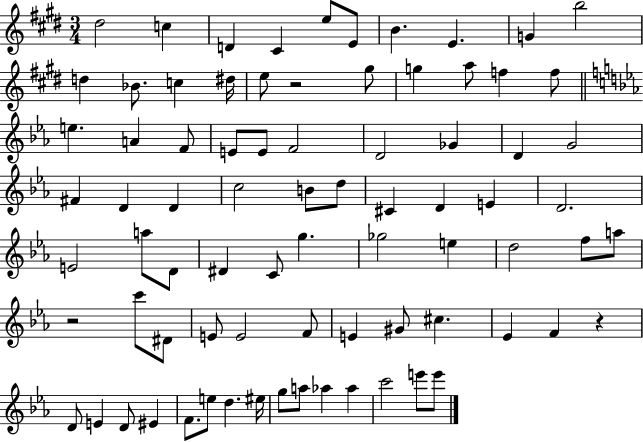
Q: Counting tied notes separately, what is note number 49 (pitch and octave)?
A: D5